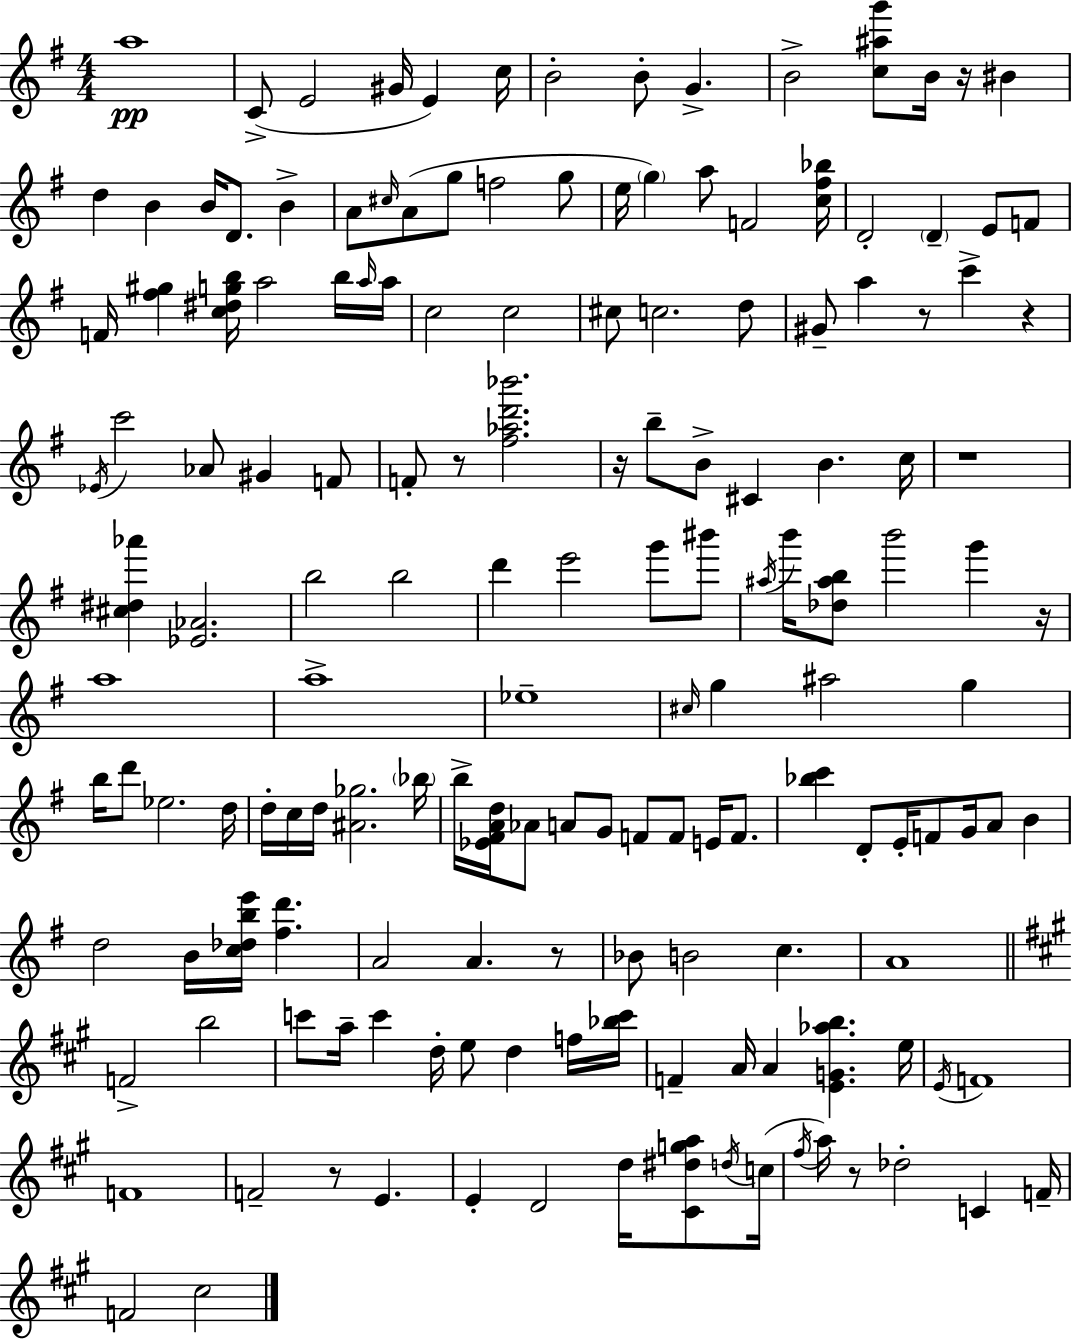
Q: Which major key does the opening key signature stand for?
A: G major